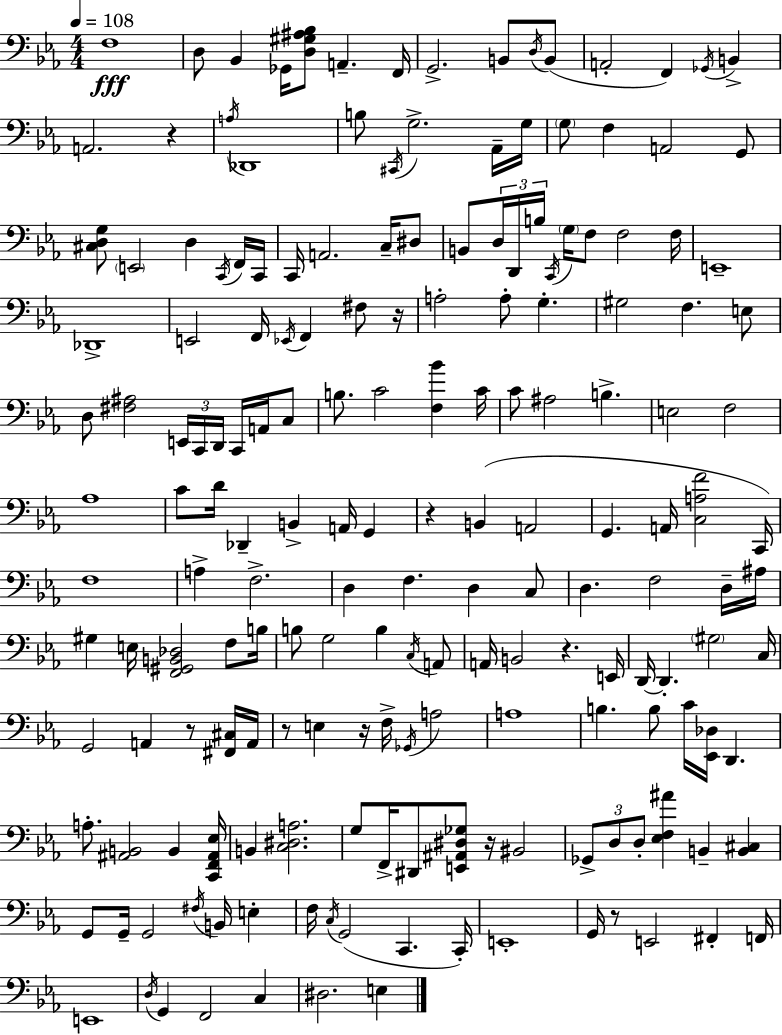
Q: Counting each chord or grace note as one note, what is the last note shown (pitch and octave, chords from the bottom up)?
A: E3